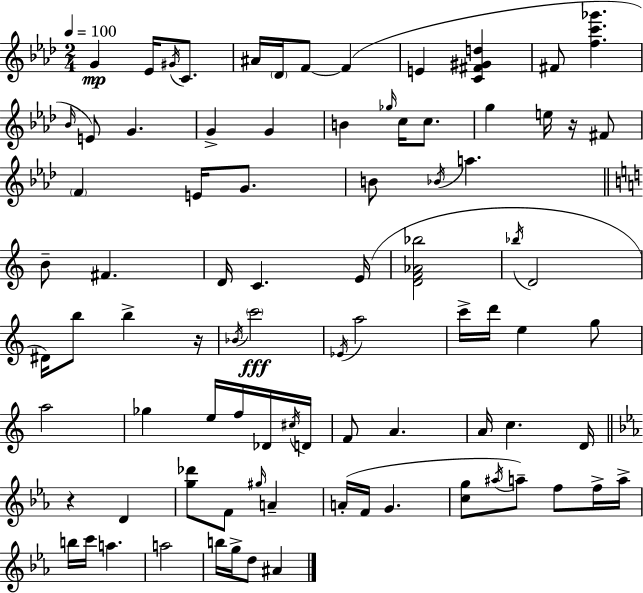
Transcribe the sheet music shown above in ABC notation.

X:1
T:
M:2/4
L:1/8
Q:1/4=100
K:Ab
!mp!G2 E/2 {/^G/2} C3/2 | ^A/2 D/2 F- (F2 | =E2 [C^F^G=d]2 | ^F [=fc'_g']3 |
{B/2} =E) G3 | !accent!G2 G2 | =B2 {_g/2} c/2 c3/2 | g2 =e/2 z/2 ^F |
F2 =E/2 G3/2 | =B {/_B/2} =a3 ||
K:C
!tenuto!B ^F3 | D/2 C3 (E/2 | [DF_A_b]4 | {/_b/2} D4 |
^D/2) b !accent!b2 z/2 | {/_B/2} !fff!c'4 | {/_E/2} a4 | !accent!c'/2 d'/2 e2 g |
a4 | _g2 e/2 f/2 _D/2 {/^c/2} =D/2 | F A3 | A/2 c3 D/2 ||
K:Cm
z2 D2 | [g_d'] F {^g/2} !tenuto!=A2 | (.=A/2 F/2 G3 | [cg] {/^a/2} !tenuto!=a) f !accent!f/2 !accent!=a/2 |
=b/2 c'/2 =a3 | =a4 | =b/2 !accent!g/2 d ^A2 |]